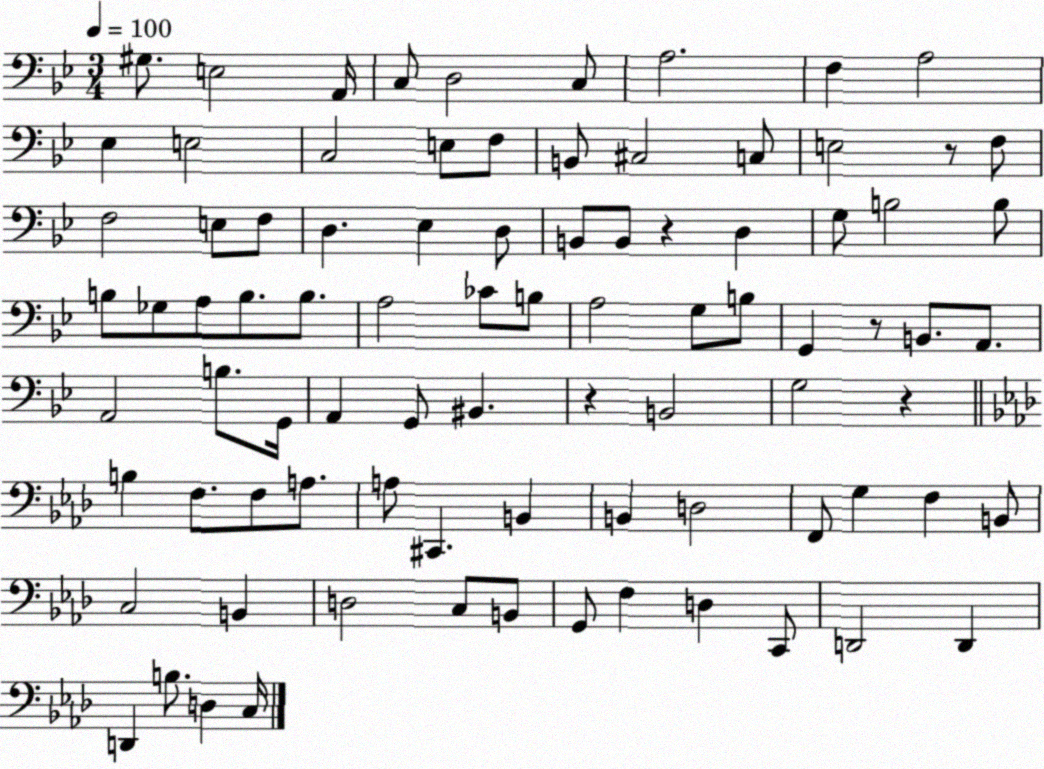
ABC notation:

X:1
T:
M:3/4
L:1/8
Q:1/4=100
K:Bb clef=bass
^G,3/2 =E,4 A,,/2 | C, D,4 C, | A,6 | F,2 A,4 |
E,2 =E,4 | C,4 =E, F, | =B,, ^C,4 =C, | =E,4 z F, |
F,4 =E, F, | D,3 E,2 D, | =B,, =B,, z2 D,2 | G, =B,4 =B, |
=B, _G, A, =B,3/2 =B,3/2 | A,4 _C =B, | A,4 G, =B, | G,,2 z =B,,3/2 A,,3/2 |
A,,4 =B,3/2 G,,/2 | A,,2 G,, ^B,,3 | z2 =B,,4 | G,4 z2 ||
K:Ab clef=bass
=B,2 F,3/2 F, =A,3/2 | =A, ^C,,3 =B,,2 | =B,,2 =D,4 | F,, G,2 F,2 =B,, |
C,4 =B,,2 | =D,4 C, =B,, | G,, F,2 =D,2 C,, | =D,,4 =D,,2 |
=D,,2 =B,3/2 =D,2 C,/2 |]